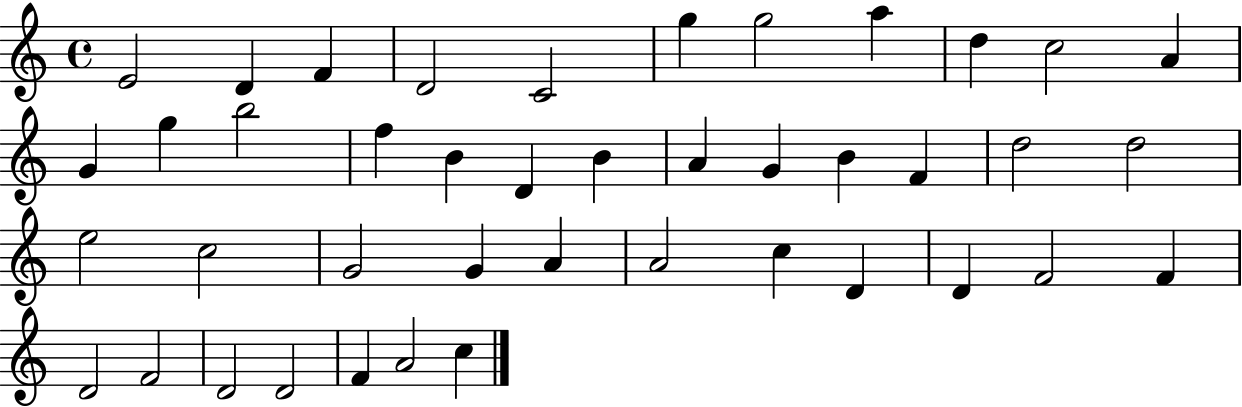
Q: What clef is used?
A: treble